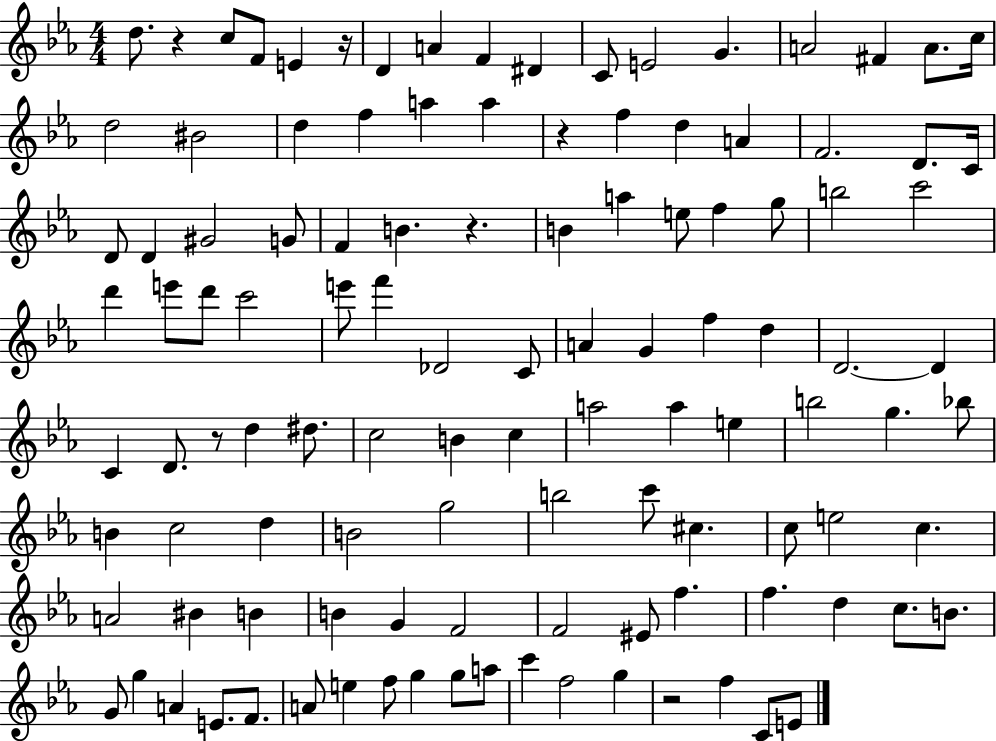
{
  \clef treble
  \numericTimeSignature
  \time 4/4
  \key ees \major
  d''8. r4 c''8 f'8 e'4 r16 | d'4 a'4 f'4 dis'4 | c'8 e'2 g'4. | a'2 fis'4 a'8. c''16 | \break d''2 bis'2 | d''4 f''4 a''4 a''4 | r4 f''4 d''4 a'4 | f'2. d'8. c'16 | \break d'8 d'4 gis'2 g'8 | f'4 b'4. r4. | b'4 a''4 e''8 f''4 g''8 | b''2 c'''2 | \break d'''4 e'''8 d'''8 c'''2 | e'''8 f'''4 des'2 c'8 | a'4 g'4 f''4 d''4 | d'2.~ d'4 | \break c'4 d'8. r8 d''4 dis''8. | c''2 b'4 c''4 | a''2 a''4 e''4 | b''2 g''4. bes''8 | \break b'4 c''2 d''4 | b'2 g''2 | b''2 c'''8 cis''4. | c''8 e''2 c''4. | \break a'2 bis'4 b'4 | b'4 g'4 f'2 | f'2 eis'8 f''4. | f''4. d''4 c''8. b'8. | \break g'8 g''4 a'4 e'8. f'8. | a'8 e''4 f''8 g''4 g''8 a''8 | c'''4 f''2 g''4 | r2 f''4 c'8 e'8 | \break \bar "|."
}